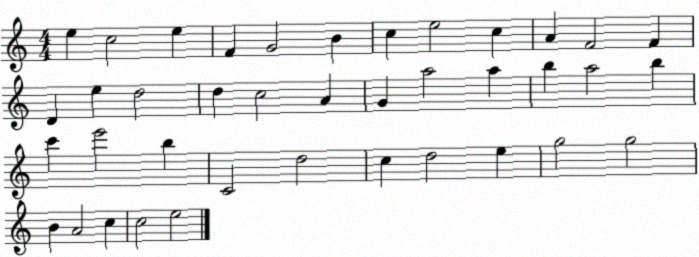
X:1
T:
M:4/4
L:1/8
K:C
e2 c4 e2 | F2 G4 B2 | c2 e4 c2 | A2 F4 F2 |
D2 e2 d4 | d2 c4 A2 | G2 a4 a2 | b2 a4 b2 |
c'2 e'4 b2 | C4 d4 | c2 d4 e2 | g4 g4 |
B2 A4 c2 | c4 e4 |]